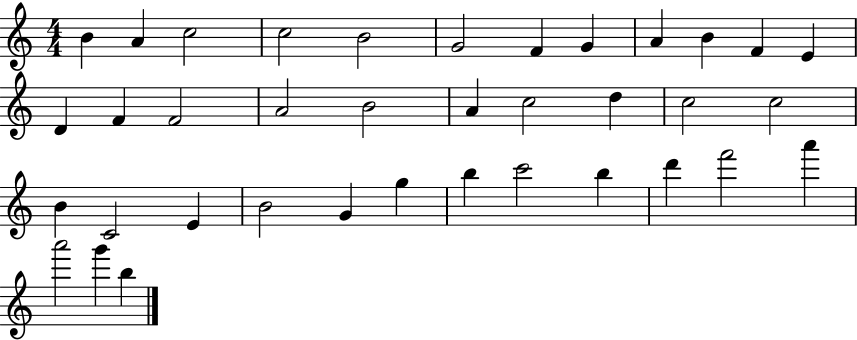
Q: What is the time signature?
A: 4/4